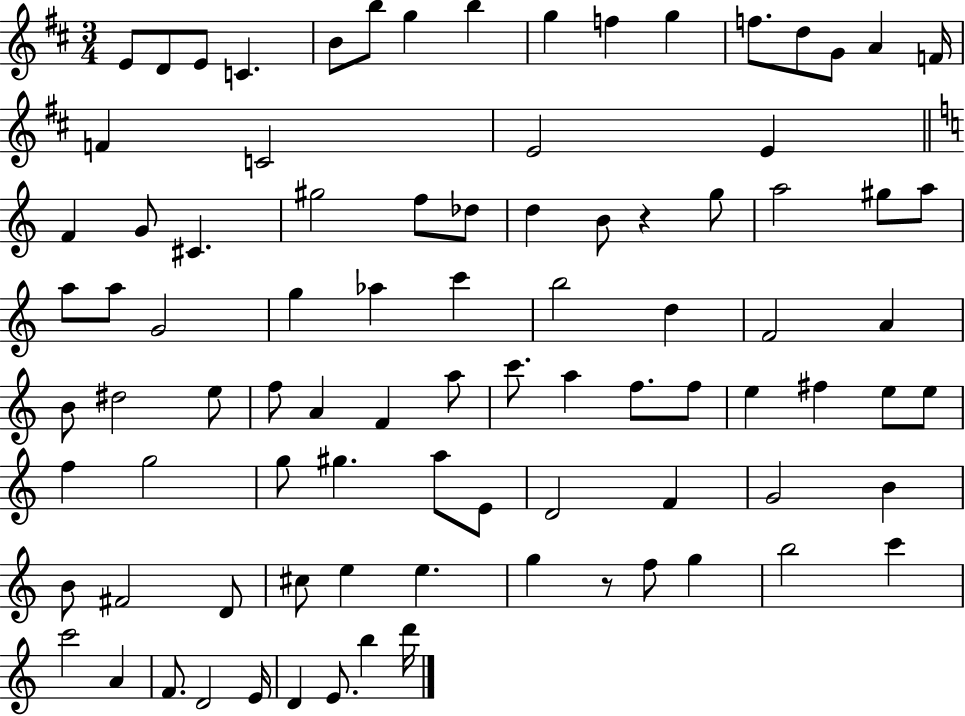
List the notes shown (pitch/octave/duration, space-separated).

E4/e D4/e E4/e C4/q. B4/e B5/e G5/q B5/q G5/q F5/q G5/q F5/e. D5/e G4/e A4/q F4/s F4/q C4/h E4/h E4/q F4/q G4/e C#4/q. G#5/h F5/e Db5/e D5/q B4/e R/q G5/e A5/h G#5/e A5/e A5/e A5/e G4/h G5/q Ab5/q C6/q B5/h D5/q F4/h A4/q B4/e D#5/h E5/e F5/e A4/q F4/q A5/e C6/e. A5/q F5/e. F5/e E5/q F#5/q E5/e E5/e F5/q G5/h G5/e G#5/q. A5/e E4/e D4/h F4/q G4/h B4/q B4/e F#4/h D4/e C#5/e E5/q E5/q. G5/q R/e F5/e G5/q B5/h C6/q C6/h A4/q F4/e. D4/h E4/s D4/q E4/e. B5/q D6/s